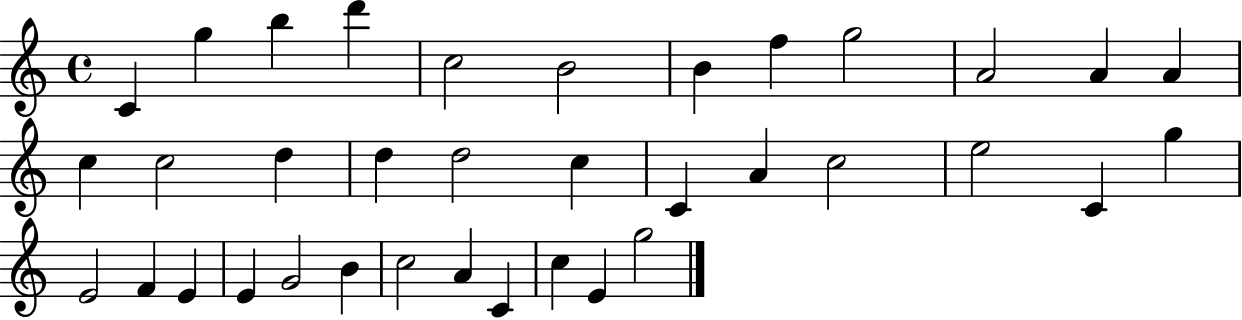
C4/q G5/q B5/q D6/q C5/h B4/h B4/q F5/q G5/h A4/h A4/q A4/q C5/q C5/h D5/q D5/q D5/h C5/q C4/q A4/q C5/h E5/h C4/q G5/q E4/h F4/q E4/q E4/q G4/h B4/q C5/h A4/q C4/q C5/q E4/q G5/h